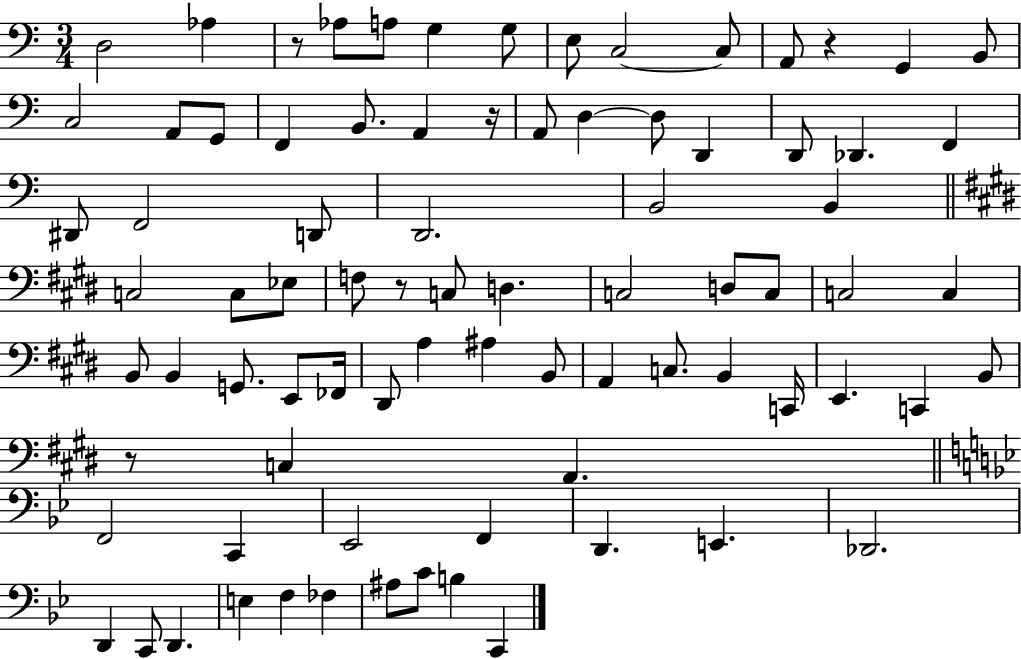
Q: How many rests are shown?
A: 5